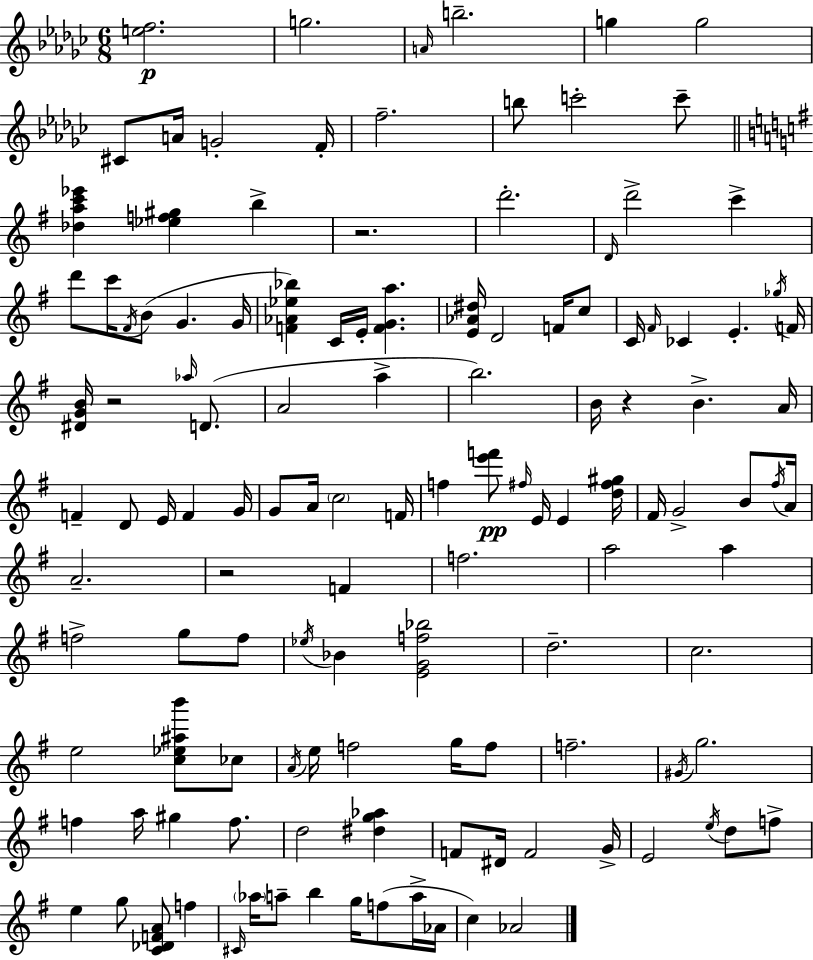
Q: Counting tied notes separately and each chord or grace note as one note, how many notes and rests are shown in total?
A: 126